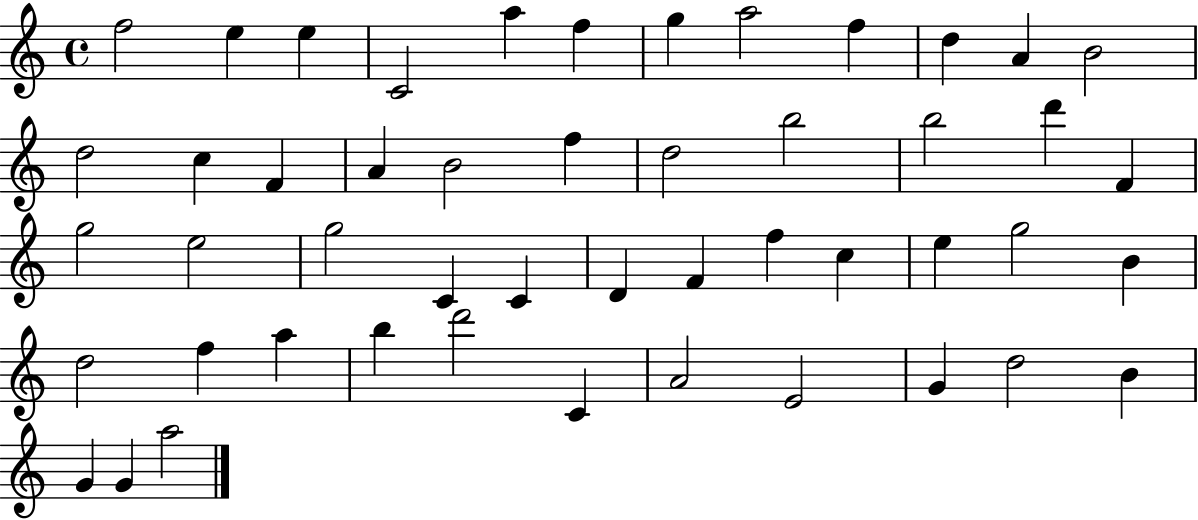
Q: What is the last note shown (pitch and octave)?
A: A5